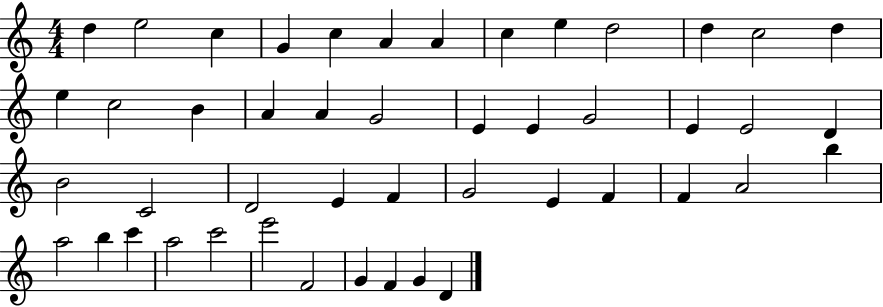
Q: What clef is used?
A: treble